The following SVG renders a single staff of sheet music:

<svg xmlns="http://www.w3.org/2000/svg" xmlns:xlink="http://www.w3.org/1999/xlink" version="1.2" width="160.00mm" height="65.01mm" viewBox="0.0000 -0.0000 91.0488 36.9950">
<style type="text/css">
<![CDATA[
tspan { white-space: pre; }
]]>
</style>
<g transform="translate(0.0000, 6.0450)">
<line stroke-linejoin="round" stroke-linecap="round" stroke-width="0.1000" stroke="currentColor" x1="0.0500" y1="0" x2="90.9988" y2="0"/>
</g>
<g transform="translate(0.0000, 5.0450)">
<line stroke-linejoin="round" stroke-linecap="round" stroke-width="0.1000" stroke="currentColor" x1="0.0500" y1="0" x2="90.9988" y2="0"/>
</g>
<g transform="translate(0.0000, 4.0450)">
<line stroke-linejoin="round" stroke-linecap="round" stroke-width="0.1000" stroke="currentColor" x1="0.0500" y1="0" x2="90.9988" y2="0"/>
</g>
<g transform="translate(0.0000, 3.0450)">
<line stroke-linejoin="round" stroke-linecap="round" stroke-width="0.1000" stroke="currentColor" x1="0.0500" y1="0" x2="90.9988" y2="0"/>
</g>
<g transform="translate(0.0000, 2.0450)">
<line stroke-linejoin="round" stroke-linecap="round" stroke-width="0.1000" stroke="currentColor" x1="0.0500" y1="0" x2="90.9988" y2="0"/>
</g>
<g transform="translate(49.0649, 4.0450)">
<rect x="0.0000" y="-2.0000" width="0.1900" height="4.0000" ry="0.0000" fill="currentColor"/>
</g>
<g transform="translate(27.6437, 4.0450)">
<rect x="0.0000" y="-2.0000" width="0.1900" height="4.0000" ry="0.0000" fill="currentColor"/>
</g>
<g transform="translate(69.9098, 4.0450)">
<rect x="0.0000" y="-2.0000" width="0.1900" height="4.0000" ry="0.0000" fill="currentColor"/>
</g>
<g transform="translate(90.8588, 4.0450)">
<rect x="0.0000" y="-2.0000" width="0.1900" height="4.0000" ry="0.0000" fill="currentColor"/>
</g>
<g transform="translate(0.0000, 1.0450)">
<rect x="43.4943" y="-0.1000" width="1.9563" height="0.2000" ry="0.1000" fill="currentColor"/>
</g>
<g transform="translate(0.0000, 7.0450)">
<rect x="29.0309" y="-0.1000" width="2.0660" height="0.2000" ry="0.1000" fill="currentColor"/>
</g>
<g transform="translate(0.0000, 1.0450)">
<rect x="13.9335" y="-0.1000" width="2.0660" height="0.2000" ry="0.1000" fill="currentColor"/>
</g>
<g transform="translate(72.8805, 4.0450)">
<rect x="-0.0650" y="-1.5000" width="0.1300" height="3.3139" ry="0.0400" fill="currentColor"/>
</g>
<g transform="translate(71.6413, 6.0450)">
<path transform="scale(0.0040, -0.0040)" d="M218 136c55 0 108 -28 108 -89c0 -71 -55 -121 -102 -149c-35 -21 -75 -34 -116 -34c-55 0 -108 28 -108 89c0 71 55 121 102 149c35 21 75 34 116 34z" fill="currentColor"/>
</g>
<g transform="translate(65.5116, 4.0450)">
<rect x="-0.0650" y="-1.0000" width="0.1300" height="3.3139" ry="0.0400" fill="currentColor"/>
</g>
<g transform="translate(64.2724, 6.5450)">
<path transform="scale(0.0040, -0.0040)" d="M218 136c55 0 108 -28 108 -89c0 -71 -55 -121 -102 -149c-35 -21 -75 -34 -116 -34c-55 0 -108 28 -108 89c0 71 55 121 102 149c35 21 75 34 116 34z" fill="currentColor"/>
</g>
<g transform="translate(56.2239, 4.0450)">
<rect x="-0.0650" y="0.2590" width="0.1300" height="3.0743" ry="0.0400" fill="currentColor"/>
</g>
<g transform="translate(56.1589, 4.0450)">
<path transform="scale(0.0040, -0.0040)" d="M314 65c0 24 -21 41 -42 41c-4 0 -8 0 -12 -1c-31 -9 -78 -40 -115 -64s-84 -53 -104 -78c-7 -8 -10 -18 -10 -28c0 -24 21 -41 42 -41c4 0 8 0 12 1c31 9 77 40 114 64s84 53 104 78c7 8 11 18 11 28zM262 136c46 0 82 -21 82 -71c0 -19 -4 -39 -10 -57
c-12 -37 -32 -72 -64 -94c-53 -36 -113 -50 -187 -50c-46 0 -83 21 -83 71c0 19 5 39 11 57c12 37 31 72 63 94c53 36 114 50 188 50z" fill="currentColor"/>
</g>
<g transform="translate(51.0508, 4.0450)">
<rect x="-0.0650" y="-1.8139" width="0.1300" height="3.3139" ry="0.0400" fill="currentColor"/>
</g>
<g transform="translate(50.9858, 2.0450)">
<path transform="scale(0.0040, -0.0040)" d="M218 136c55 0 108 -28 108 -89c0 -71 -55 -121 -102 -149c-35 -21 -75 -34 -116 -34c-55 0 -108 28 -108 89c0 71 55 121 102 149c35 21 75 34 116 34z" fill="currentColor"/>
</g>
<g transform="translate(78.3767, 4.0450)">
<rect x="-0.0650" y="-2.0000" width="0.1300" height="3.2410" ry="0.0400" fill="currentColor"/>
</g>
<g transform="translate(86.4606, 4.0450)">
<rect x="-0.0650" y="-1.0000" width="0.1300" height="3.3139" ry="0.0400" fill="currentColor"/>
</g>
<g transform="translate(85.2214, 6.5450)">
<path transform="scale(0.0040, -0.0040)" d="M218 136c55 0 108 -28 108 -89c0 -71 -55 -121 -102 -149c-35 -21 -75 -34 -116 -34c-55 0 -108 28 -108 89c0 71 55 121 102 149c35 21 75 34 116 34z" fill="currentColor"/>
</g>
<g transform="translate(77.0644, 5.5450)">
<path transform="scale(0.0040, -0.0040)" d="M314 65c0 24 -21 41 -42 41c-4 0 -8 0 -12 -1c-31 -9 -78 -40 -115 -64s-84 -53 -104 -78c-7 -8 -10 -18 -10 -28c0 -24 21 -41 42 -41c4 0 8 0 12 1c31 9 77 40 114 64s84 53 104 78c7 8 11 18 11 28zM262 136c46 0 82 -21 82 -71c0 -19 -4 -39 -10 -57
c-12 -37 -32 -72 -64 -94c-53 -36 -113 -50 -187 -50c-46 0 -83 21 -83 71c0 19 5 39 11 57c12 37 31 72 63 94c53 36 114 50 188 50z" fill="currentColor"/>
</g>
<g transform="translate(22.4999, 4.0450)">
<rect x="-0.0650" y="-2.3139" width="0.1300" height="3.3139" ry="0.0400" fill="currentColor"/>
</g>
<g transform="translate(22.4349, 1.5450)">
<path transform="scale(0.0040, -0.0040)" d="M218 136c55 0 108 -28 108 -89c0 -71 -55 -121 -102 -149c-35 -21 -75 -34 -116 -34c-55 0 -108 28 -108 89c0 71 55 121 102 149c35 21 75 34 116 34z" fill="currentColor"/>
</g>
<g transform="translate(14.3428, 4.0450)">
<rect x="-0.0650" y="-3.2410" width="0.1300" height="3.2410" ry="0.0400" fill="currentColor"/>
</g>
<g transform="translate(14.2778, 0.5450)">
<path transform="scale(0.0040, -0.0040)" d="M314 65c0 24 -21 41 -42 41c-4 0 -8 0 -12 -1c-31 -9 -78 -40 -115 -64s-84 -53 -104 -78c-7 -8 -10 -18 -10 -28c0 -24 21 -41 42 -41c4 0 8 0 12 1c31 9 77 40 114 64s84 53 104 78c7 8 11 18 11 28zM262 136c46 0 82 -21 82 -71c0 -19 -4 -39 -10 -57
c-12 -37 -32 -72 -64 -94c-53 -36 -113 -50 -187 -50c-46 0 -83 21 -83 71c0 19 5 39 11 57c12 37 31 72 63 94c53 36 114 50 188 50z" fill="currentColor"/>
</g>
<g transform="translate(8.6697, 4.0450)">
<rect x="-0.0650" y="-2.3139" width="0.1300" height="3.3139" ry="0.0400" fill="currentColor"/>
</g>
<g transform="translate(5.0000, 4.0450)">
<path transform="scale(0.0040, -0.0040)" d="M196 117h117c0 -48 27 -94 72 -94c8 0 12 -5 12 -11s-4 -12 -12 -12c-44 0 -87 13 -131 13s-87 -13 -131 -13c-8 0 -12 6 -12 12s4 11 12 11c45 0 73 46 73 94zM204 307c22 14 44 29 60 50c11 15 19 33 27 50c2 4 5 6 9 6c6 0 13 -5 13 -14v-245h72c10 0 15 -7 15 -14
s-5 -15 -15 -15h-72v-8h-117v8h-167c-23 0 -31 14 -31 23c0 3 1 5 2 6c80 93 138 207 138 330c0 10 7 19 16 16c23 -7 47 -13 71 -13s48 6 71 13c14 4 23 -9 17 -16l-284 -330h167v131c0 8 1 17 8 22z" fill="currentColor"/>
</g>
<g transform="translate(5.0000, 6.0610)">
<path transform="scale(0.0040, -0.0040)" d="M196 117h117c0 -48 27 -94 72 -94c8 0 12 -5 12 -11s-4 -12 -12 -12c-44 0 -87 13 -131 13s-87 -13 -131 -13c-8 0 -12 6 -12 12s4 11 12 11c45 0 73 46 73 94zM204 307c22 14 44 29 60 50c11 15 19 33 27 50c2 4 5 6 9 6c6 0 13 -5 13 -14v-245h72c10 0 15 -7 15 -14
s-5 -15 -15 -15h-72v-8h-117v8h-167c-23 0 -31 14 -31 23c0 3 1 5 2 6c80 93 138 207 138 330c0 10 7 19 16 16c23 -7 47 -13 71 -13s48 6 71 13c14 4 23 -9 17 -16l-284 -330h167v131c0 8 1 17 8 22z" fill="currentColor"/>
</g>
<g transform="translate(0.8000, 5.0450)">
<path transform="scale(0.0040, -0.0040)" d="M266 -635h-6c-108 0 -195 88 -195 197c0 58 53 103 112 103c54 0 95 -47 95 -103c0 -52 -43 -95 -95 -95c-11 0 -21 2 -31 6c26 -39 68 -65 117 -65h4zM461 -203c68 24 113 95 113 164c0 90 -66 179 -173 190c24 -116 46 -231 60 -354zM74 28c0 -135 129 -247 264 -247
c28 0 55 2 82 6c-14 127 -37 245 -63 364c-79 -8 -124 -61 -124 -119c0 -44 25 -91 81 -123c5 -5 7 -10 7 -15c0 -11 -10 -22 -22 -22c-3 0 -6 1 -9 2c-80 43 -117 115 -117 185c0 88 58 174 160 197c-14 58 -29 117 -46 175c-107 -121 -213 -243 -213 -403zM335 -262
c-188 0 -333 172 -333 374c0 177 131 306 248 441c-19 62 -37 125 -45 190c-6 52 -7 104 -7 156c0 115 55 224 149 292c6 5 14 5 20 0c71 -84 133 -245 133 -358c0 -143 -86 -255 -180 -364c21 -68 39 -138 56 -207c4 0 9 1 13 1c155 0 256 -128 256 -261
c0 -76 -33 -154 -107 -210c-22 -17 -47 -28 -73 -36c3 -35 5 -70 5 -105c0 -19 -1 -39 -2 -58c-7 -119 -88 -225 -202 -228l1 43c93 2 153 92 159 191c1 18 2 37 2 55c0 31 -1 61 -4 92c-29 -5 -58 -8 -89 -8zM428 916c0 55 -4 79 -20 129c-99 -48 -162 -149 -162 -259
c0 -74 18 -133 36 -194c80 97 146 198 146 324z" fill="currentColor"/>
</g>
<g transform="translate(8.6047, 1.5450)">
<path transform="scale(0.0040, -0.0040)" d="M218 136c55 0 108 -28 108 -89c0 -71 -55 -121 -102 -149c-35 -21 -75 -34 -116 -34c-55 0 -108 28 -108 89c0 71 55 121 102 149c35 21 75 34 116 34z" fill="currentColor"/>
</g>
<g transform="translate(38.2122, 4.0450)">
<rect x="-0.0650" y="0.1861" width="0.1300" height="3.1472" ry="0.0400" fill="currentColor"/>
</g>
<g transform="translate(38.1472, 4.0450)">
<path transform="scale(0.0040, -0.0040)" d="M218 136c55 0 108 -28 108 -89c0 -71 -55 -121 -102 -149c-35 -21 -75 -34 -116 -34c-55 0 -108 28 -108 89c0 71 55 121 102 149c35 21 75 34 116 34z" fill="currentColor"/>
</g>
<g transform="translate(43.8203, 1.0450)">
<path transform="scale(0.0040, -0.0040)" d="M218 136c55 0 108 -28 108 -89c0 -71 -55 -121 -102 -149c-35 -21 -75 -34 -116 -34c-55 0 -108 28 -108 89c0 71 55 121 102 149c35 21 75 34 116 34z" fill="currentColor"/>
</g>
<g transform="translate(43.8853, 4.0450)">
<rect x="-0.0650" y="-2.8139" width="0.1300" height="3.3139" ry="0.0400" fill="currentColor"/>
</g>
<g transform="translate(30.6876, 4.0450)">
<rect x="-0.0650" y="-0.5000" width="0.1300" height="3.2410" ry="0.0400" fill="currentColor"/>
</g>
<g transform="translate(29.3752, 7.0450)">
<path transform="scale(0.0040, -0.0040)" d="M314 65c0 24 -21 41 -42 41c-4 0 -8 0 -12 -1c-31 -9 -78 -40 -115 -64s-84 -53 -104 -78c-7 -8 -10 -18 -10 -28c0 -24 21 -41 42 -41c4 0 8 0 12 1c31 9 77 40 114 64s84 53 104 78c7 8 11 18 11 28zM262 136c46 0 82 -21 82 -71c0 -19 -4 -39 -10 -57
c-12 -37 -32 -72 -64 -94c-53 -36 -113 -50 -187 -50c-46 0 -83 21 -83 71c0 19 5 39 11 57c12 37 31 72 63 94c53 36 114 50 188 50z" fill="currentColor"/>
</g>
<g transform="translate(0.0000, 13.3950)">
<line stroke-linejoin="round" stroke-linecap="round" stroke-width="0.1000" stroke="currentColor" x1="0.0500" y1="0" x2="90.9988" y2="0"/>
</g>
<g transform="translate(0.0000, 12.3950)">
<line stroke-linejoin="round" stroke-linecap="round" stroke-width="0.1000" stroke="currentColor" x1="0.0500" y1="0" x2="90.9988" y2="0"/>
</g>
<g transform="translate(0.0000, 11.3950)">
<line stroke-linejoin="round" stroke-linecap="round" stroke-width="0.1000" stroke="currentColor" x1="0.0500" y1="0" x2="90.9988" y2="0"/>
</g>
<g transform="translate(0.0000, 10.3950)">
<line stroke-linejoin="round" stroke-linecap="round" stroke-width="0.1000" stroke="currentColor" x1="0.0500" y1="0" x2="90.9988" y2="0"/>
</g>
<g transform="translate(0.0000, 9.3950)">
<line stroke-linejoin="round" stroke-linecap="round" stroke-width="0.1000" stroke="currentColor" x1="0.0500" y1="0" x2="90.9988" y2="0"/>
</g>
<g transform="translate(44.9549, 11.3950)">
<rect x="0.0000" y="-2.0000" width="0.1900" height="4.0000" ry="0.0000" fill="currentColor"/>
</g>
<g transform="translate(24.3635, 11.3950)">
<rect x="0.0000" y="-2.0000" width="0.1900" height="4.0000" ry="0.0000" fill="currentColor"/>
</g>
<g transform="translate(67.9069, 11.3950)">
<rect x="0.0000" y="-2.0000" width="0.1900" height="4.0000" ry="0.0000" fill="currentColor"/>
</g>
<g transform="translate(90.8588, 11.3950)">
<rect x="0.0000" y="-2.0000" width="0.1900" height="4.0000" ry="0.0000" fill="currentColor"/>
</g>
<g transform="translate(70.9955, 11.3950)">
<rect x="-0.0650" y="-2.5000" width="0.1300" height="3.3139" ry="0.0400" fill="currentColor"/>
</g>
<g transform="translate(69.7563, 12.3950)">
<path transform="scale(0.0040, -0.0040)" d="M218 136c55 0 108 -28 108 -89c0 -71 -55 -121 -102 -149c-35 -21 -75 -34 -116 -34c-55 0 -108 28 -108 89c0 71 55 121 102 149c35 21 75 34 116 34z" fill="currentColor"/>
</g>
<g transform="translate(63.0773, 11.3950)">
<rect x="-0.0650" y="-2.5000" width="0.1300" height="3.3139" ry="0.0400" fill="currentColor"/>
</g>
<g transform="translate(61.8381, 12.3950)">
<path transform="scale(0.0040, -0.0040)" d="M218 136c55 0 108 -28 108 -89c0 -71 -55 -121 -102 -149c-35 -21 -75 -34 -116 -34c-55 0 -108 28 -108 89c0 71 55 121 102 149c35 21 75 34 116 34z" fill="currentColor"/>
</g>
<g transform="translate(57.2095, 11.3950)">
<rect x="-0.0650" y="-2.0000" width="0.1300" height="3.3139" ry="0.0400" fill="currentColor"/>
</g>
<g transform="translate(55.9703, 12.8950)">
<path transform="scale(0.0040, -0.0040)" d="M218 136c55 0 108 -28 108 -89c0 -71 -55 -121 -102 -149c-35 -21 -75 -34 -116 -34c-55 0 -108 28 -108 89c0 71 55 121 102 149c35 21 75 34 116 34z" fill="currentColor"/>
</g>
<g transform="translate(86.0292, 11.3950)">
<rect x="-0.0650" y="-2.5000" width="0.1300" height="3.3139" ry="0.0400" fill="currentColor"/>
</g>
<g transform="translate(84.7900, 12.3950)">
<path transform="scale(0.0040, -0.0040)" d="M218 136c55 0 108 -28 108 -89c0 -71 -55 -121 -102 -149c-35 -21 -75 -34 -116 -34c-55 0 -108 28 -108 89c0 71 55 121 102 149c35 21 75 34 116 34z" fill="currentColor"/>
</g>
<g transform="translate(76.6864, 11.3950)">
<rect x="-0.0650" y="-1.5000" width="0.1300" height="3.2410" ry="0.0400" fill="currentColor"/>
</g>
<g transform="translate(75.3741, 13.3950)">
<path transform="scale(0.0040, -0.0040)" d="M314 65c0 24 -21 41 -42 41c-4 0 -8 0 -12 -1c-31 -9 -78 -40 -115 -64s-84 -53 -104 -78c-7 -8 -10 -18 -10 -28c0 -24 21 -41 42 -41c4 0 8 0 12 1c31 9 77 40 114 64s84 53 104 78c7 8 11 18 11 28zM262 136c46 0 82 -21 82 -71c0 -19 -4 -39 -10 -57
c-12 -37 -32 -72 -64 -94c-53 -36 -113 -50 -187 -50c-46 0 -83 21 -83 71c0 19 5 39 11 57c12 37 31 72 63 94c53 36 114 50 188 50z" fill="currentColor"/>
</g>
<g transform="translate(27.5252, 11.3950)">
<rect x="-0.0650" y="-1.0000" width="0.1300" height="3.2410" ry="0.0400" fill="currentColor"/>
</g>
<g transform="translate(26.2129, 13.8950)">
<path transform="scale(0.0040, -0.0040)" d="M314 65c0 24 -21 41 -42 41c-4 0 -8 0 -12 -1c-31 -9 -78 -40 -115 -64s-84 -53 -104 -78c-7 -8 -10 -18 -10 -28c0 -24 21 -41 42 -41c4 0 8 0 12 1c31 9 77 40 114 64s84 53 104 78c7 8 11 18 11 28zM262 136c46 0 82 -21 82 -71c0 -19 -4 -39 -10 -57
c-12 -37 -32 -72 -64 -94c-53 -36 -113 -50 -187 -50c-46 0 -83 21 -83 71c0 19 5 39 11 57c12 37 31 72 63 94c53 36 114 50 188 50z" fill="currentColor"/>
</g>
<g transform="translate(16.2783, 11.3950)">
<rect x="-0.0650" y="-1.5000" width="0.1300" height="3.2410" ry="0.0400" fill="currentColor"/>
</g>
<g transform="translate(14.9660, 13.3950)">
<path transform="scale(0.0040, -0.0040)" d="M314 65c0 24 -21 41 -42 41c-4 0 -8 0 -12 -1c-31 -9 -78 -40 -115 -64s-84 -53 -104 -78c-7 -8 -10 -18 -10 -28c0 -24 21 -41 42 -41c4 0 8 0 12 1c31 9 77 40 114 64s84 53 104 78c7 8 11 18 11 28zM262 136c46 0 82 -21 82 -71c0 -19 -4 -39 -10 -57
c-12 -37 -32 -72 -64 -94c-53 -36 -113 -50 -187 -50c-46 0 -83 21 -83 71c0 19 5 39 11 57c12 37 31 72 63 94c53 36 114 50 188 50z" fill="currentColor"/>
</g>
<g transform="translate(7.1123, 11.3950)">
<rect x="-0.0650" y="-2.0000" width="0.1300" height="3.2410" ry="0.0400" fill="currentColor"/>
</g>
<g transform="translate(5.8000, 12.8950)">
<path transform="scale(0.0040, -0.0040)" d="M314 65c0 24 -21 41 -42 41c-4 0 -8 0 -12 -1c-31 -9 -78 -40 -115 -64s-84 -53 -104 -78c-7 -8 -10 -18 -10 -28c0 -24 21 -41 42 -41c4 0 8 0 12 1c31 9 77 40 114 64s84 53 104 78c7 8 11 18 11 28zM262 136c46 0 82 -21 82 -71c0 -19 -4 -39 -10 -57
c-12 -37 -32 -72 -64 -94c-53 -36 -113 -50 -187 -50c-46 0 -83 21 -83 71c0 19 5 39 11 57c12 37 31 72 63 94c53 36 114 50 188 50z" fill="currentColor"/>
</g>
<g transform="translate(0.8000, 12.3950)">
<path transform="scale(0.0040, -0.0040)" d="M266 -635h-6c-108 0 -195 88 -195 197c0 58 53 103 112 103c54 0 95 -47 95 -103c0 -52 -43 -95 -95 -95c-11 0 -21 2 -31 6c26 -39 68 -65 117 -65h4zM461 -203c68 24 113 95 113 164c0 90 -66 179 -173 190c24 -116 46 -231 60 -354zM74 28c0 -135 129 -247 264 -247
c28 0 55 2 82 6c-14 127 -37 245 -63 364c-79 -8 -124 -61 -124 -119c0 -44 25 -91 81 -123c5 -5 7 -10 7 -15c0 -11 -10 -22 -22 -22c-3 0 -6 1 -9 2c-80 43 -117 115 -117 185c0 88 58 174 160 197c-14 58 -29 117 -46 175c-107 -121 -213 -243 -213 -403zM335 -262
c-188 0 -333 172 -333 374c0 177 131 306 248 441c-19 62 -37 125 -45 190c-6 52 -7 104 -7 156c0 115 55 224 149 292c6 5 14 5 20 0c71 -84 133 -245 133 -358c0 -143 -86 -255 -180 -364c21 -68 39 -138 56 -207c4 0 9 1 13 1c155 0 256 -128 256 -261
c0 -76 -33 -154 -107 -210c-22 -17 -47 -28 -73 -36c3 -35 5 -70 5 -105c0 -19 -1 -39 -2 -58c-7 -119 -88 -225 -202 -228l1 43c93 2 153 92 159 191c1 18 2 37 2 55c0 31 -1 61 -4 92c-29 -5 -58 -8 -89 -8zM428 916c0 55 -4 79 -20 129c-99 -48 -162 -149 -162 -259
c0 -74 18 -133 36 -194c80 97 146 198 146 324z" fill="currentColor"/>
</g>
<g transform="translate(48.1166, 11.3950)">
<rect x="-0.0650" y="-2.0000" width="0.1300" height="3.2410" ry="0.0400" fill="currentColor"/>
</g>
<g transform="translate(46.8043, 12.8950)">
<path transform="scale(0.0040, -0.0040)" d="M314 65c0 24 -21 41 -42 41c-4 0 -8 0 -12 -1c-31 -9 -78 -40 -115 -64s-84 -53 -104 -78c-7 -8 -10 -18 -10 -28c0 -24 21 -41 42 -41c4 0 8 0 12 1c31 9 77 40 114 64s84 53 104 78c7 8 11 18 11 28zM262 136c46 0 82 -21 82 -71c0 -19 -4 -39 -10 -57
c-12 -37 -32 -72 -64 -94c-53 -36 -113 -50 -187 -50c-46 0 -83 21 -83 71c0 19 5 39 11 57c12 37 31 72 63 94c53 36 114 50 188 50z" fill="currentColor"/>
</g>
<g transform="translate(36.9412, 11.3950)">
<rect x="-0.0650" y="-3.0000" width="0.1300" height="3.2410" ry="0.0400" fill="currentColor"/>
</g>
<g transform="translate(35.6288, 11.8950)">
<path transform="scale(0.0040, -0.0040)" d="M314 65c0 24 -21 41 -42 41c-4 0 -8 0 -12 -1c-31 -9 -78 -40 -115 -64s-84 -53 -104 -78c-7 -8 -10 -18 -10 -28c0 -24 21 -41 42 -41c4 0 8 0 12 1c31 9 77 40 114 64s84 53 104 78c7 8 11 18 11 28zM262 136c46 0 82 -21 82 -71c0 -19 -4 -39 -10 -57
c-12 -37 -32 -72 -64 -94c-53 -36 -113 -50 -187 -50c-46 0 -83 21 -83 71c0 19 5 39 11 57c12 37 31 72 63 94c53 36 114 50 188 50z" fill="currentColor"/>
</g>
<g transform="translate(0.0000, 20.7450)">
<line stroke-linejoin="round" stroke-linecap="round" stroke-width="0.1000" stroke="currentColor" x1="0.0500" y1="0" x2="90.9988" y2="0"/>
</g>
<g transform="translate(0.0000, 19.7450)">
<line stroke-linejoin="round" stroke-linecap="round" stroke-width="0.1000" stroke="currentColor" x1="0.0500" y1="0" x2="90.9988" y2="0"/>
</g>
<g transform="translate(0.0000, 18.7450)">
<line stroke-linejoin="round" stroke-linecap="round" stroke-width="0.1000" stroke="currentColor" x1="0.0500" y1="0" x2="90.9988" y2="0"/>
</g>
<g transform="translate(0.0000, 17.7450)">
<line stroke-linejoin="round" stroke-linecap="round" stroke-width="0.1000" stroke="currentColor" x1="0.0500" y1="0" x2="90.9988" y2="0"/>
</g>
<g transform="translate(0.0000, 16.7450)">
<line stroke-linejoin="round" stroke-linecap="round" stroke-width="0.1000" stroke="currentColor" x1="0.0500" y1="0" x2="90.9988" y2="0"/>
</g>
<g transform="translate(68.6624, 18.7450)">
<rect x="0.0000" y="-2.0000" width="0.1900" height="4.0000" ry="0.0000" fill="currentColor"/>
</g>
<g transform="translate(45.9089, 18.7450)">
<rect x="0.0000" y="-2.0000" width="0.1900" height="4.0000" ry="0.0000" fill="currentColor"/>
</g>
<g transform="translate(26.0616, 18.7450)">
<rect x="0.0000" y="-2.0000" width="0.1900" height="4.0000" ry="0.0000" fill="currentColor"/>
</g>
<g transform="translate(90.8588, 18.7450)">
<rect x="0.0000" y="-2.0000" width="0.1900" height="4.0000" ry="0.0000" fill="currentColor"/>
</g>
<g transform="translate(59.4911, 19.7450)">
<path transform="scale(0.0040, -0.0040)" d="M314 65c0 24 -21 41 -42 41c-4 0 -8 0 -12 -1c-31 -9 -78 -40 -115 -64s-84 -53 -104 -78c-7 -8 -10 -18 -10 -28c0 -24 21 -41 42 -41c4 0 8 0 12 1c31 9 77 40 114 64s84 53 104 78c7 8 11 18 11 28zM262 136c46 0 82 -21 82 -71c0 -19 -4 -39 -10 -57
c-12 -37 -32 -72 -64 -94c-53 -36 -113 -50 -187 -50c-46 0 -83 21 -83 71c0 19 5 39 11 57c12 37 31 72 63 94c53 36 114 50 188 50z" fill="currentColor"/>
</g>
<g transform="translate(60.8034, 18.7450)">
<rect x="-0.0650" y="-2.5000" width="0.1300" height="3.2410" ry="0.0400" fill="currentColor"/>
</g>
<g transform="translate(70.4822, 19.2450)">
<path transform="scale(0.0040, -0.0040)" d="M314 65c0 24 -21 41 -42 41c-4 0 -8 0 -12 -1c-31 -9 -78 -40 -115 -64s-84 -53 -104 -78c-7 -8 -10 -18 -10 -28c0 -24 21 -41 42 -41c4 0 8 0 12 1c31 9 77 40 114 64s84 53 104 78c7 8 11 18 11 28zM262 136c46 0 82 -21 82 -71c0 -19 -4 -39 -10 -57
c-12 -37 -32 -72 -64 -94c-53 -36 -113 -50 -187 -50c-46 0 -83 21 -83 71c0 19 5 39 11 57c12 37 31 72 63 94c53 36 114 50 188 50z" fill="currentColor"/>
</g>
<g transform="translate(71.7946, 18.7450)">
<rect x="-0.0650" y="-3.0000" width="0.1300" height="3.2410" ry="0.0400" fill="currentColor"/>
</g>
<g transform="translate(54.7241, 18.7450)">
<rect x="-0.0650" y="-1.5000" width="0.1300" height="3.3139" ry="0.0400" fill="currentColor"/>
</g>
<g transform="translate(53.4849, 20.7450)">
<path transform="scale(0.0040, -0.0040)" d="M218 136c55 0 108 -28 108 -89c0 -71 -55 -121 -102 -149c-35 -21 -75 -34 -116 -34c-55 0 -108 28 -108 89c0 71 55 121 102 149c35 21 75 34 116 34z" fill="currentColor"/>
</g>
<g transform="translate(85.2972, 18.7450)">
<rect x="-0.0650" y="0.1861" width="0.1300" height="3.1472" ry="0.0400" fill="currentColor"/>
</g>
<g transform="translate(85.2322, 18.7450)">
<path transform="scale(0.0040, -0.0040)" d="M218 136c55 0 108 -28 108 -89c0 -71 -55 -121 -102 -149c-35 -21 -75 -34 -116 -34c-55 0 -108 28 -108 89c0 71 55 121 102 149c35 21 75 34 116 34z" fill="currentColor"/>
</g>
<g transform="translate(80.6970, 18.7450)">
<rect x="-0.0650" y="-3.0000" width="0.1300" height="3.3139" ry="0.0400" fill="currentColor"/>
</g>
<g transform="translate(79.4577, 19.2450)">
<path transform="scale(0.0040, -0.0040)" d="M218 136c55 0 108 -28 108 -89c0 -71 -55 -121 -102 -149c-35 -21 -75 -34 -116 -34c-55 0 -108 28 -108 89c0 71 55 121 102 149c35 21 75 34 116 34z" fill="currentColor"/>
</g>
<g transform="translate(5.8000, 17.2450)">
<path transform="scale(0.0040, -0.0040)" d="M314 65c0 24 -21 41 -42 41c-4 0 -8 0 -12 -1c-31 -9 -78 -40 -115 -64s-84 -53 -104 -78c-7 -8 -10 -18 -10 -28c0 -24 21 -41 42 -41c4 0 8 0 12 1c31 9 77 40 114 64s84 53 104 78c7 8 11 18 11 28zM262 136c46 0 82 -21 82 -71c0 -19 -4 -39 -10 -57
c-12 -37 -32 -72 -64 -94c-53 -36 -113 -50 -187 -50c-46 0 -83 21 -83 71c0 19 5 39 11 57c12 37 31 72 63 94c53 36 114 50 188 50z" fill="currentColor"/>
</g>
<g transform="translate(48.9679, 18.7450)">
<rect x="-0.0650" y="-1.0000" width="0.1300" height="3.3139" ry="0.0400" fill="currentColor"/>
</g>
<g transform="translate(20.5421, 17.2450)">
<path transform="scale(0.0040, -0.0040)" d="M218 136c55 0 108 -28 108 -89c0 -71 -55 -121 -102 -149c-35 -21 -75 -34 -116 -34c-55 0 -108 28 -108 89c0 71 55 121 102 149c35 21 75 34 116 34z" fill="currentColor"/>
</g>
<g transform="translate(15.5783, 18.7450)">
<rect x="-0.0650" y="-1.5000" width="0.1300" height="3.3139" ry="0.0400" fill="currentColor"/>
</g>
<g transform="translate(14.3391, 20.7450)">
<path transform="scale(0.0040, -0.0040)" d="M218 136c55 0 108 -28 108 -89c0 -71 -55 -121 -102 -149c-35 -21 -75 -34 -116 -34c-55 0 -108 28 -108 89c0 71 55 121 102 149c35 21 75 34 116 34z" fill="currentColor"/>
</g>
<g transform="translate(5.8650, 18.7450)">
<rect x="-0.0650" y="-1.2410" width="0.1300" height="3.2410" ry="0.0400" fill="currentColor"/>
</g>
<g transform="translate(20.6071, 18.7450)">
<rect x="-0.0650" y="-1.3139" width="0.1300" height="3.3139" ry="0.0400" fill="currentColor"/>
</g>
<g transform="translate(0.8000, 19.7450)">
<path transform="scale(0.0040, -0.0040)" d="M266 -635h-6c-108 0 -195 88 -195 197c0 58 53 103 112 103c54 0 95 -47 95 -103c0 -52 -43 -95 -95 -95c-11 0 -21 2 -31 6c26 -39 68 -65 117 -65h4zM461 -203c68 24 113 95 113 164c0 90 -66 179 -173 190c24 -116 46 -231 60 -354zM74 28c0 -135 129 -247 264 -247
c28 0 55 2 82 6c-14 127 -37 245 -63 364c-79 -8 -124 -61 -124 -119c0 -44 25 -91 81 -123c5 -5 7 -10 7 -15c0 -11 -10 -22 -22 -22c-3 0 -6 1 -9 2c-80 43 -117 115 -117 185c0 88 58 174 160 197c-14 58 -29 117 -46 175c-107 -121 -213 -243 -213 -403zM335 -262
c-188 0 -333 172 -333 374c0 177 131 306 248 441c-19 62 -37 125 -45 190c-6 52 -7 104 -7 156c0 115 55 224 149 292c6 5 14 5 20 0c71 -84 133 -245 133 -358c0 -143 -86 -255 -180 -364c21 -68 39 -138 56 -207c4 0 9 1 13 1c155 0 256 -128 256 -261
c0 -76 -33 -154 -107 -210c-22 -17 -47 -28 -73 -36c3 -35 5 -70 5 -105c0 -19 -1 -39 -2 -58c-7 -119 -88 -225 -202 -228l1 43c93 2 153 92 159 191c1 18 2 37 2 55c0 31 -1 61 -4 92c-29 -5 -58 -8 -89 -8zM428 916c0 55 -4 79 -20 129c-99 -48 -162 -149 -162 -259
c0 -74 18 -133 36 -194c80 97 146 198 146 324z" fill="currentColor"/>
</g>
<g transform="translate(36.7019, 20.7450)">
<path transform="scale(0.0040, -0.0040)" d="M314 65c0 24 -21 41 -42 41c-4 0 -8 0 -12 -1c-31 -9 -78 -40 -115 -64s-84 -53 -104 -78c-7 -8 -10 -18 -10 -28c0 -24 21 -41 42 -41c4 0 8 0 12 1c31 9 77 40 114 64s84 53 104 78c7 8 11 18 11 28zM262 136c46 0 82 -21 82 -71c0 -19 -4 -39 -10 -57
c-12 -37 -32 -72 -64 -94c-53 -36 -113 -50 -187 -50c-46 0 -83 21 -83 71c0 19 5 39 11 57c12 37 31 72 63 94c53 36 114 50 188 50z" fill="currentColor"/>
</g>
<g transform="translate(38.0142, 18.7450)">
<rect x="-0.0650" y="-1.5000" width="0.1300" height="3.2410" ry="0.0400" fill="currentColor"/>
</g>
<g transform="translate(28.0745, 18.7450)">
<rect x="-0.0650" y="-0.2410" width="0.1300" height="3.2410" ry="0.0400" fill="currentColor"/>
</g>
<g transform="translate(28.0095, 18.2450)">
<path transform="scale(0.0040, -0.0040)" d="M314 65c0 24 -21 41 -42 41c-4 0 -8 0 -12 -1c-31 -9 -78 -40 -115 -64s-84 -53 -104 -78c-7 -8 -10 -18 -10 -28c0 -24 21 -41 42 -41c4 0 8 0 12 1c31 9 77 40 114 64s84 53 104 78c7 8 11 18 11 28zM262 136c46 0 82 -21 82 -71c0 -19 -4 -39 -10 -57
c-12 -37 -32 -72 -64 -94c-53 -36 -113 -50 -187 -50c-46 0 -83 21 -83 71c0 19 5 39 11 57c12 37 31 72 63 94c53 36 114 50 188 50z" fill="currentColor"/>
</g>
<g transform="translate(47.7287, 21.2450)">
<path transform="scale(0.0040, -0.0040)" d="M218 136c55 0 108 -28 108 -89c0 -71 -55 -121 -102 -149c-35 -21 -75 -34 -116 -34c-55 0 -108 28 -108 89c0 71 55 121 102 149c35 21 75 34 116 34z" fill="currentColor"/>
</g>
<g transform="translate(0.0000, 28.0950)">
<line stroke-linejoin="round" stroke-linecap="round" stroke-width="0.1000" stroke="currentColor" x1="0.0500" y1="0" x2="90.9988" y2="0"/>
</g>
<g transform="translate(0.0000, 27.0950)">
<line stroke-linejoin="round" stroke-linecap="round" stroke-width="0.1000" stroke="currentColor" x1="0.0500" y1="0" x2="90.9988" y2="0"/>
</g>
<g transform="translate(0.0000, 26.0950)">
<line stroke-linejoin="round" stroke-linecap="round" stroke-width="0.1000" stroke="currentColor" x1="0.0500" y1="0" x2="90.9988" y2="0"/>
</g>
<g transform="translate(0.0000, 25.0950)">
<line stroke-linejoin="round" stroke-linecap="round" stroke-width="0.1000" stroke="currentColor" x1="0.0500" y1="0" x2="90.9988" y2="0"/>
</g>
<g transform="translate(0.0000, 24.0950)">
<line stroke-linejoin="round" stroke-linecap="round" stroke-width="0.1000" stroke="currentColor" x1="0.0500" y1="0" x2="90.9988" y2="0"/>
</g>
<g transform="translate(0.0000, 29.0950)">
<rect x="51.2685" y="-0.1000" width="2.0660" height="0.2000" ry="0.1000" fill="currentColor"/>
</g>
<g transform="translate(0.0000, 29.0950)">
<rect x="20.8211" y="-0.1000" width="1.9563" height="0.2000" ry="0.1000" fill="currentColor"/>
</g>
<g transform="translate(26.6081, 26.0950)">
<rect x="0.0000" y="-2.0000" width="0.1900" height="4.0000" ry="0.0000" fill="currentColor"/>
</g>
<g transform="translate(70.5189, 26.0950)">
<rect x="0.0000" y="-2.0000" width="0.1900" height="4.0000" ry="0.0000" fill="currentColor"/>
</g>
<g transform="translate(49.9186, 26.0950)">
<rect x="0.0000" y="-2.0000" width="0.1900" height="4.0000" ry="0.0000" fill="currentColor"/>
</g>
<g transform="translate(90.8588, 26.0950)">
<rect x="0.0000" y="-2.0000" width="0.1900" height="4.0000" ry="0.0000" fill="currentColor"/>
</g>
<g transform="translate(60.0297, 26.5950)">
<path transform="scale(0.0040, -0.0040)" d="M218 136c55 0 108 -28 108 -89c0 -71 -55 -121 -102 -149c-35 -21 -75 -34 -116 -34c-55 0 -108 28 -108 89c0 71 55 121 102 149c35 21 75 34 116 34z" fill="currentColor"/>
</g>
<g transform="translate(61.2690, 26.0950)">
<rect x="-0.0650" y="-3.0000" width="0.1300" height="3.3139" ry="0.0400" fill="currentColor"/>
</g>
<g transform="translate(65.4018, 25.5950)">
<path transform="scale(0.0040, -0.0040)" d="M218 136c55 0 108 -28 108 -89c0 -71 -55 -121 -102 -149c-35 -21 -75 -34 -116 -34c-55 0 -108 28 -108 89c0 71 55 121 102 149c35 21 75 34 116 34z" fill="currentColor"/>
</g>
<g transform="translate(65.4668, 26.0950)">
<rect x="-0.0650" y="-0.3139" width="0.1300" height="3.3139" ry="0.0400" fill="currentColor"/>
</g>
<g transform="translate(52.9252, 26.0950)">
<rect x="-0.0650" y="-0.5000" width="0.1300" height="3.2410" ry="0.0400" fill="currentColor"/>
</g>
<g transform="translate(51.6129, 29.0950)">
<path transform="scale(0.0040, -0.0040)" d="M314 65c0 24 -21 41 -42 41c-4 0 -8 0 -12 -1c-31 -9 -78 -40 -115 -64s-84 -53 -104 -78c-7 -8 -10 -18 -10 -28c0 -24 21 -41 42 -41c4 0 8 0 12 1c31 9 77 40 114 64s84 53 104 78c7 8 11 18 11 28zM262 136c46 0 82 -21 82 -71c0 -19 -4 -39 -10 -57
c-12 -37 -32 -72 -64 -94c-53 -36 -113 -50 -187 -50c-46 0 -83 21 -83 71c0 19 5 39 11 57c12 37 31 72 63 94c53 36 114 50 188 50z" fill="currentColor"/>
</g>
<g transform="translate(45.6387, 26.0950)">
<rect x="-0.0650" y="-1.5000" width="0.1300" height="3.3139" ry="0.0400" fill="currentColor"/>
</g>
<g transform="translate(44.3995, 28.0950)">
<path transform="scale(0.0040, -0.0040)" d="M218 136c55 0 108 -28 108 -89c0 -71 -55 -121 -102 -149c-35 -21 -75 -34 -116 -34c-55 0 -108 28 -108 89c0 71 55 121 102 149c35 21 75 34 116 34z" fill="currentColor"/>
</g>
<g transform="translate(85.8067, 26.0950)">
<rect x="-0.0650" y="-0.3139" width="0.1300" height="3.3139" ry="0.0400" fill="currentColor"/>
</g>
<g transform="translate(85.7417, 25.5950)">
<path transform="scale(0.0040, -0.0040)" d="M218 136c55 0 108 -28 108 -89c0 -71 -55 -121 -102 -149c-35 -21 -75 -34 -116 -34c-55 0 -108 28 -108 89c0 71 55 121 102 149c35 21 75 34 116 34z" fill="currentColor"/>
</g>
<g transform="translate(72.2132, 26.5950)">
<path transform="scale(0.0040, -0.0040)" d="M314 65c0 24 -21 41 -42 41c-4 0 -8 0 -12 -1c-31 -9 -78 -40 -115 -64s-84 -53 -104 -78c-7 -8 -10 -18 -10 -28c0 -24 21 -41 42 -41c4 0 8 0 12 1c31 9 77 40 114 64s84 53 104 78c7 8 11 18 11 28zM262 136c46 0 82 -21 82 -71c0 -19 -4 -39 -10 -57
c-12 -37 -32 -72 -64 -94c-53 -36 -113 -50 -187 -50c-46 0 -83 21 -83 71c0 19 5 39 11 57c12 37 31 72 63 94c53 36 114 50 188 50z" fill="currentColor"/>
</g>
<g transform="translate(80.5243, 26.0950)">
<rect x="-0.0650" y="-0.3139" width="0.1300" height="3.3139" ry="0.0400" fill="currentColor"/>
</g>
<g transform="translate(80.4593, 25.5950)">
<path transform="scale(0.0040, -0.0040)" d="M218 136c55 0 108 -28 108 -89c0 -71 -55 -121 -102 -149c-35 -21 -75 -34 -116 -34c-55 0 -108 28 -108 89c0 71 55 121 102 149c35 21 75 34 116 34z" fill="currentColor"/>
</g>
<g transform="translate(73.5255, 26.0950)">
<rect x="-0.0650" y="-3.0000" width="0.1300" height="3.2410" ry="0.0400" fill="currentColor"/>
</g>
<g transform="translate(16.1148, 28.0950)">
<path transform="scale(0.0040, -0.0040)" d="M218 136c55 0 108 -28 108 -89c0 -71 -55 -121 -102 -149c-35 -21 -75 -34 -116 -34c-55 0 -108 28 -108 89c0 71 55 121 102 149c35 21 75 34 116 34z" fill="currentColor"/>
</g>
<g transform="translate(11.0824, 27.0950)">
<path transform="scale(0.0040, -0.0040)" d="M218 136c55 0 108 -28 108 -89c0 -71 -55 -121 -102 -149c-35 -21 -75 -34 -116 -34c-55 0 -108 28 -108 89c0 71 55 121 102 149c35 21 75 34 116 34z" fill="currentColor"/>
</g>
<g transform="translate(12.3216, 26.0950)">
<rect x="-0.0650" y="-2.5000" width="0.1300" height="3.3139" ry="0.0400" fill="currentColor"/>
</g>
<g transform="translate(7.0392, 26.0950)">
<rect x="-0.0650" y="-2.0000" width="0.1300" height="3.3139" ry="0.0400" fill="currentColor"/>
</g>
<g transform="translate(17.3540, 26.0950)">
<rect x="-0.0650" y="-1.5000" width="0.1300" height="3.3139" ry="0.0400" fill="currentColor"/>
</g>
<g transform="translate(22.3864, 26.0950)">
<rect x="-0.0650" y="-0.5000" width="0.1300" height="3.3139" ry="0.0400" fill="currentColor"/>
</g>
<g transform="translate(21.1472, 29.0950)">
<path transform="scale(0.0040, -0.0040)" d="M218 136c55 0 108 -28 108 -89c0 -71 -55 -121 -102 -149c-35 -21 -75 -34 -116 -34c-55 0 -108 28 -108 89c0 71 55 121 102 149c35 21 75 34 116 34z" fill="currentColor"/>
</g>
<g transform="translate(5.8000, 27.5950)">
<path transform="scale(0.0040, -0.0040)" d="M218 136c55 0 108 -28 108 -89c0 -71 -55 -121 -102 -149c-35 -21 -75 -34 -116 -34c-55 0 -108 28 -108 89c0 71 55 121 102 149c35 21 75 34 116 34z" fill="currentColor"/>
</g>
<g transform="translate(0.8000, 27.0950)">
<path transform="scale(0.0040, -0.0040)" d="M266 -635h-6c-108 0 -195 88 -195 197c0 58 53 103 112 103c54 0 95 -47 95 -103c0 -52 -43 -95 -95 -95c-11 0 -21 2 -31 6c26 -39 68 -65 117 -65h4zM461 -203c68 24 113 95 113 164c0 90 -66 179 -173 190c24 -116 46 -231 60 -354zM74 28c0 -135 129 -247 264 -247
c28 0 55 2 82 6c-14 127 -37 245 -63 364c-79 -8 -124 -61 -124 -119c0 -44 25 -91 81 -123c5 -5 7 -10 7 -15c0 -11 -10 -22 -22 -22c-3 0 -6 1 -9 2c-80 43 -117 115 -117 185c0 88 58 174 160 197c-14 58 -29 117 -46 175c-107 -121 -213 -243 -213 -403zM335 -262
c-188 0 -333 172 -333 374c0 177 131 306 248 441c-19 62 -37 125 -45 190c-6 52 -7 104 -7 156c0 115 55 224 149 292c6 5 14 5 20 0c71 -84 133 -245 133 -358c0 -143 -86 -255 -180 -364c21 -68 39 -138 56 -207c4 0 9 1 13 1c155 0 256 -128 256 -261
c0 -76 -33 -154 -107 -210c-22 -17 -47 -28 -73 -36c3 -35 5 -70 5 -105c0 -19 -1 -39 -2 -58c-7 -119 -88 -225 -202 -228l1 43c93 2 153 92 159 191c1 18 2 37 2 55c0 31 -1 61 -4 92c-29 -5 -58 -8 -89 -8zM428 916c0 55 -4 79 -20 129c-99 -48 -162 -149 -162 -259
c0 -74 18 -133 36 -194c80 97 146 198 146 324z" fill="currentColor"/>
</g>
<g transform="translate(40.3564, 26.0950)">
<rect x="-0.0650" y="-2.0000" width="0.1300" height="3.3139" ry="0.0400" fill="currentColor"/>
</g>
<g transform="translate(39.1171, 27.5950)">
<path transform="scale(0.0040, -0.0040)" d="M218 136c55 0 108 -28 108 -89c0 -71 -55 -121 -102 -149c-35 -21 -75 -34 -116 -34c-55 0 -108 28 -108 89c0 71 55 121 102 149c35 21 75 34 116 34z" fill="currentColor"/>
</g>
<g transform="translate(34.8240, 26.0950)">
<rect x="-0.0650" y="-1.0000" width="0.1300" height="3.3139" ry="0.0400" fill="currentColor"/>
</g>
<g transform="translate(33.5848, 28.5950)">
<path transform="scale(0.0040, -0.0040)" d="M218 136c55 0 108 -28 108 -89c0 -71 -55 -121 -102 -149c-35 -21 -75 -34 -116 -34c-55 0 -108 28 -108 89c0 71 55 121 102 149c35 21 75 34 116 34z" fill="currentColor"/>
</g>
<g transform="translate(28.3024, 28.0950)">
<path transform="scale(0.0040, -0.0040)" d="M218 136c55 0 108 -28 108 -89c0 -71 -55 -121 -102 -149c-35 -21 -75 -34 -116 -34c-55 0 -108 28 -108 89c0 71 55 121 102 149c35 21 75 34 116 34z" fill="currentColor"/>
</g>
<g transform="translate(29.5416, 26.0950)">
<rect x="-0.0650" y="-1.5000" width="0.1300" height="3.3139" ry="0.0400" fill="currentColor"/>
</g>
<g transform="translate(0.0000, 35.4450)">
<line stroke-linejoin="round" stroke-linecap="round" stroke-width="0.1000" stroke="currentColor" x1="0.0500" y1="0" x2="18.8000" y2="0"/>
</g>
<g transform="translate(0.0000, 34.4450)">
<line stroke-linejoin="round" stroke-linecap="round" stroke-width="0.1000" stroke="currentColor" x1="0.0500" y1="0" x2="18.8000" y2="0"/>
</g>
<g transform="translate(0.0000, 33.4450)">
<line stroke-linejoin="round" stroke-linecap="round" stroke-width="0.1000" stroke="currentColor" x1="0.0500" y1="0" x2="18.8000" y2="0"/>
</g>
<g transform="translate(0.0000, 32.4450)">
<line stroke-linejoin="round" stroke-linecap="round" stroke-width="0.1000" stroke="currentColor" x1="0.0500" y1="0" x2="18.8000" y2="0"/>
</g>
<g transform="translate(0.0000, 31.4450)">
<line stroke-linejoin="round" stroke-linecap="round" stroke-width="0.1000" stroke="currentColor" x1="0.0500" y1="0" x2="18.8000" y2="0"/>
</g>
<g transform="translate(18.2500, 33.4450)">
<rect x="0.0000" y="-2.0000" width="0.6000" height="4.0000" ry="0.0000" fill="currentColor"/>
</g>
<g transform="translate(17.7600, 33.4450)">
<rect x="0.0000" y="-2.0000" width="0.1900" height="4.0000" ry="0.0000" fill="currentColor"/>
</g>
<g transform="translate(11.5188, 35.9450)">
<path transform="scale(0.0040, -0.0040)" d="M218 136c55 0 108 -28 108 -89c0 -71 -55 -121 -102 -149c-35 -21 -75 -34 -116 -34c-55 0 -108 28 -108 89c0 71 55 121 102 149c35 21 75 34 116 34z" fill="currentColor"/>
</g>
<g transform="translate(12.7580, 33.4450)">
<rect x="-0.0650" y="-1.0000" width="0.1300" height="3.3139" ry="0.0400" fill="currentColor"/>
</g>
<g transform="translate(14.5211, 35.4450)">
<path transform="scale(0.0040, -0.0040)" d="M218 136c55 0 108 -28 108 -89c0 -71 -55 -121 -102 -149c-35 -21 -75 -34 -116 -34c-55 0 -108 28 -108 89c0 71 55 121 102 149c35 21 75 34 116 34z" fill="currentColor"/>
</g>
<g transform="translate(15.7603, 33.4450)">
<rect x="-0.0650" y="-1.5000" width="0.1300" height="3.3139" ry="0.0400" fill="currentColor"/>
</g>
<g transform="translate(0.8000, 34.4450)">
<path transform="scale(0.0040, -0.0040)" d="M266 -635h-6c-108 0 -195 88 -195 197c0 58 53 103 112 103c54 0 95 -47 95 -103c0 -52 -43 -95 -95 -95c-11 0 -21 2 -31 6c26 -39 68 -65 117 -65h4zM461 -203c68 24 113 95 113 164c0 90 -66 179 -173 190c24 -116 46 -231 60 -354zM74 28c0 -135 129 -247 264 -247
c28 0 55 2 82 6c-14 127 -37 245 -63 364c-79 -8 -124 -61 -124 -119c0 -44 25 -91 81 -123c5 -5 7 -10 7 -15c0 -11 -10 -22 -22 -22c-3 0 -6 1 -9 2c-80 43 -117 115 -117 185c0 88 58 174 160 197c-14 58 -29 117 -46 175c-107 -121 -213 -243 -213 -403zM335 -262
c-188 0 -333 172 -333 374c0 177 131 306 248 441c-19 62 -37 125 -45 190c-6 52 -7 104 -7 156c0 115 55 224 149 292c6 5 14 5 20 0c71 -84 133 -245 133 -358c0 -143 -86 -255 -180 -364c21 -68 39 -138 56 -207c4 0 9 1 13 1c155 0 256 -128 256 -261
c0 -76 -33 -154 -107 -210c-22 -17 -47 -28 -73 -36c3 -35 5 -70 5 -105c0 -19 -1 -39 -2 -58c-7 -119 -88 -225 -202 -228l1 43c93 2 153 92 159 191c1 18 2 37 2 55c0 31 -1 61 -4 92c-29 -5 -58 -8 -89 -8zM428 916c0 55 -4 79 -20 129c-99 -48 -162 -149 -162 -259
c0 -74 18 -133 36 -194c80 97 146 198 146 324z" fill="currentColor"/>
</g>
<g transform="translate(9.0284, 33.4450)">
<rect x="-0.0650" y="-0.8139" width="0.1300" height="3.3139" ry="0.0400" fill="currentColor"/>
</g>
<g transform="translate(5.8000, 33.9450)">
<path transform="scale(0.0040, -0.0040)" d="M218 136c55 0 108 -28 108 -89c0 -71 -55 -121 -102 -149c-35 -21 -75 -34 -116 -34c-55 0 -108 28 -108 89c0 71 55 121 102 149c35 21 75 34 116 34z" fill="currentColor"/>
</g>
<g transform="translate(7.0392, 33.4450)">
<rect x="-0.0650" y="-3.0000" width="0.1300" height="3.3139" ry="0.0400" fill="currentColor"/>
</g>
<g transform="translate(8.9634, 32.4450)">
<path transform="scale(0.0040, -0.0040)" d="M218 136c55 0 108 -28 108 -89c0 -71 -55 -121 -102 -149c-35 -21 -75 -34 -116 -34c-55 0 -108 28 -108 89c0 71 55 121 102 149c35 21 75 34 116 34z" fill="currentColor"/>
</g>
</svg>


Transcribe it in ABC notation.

X:1
T:
M:4/4
L:1/8
K:C
g2 b4 g2 | C4 B2 a2 | f2 B4 D2 | E2 F4 D2 |
F4 E4 | D4 A4 | F4 F2 G2 | G2 E4 G2 |
e4 E2 e2 | c4 E4 | D2 E2 G4 | A4 A2 B2 |
F2 G2 E2 C2 | E2 D2 F2 E2 | C4 A2 c2 | A4 c2 c2 |
A2 d2 D2 E2 |]